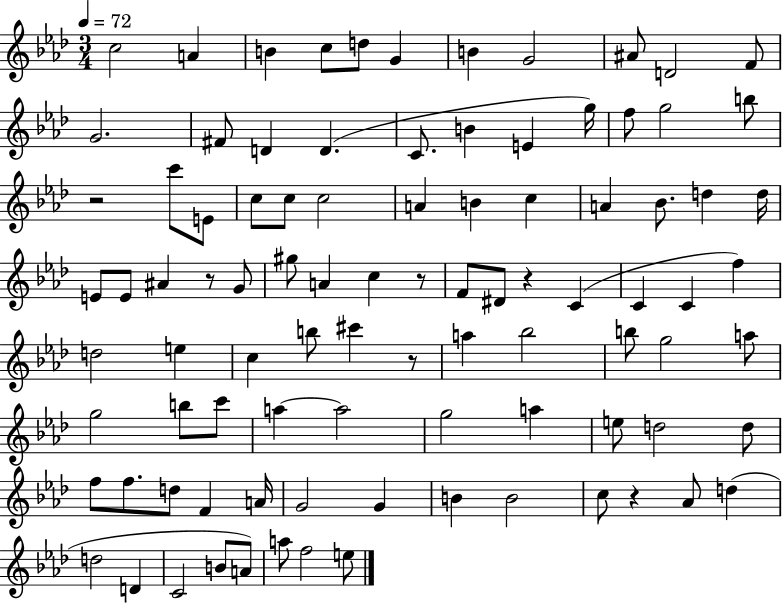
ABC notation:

X:1
T:
M:3/4
L:1/8
Q:1/4=72
K:Ab
c4 =A2 | =B2 c =d G2 | =B2 G4 | ^A =D4 F |
G6 | ^F =D2 (=D3 | C3/2 =B2 =E2 g/2) | f g4 =b |
z4 c' =E | c c c4 | =A2 =B2 c2 | =A2 B3/2 =d2 =d/2 |
=E =E ^A2 z G | ^g =A2 c2 z | F ^D z2 (C2 | C2 C2 f2) |
=d4 =e2 | c2 =b ^c'2 z | =a2 b4 | =b g4 =a |
g4 =b c' | =a2- =a4 | g4 =a2 | =e =d4 =d |
f f3/2 =d F2 =A/2 | G4 G2 | =B2 =B4 | c z2 A (=d2 |
=d4 =D2 | C4 =B =A) | =a f4 =e |]